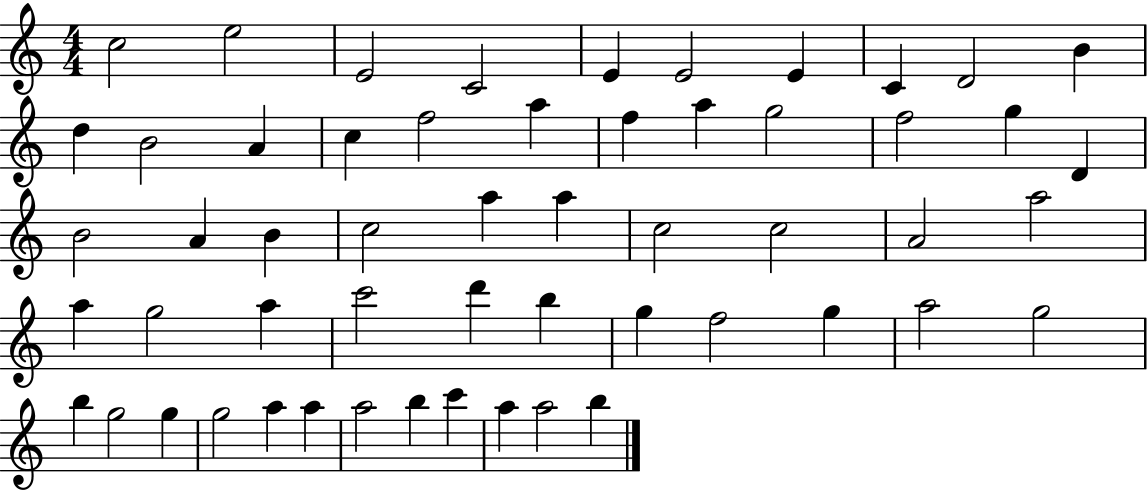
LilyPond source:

{
  \clef treble
  \numericTimeSignature
  \time 4/4
  \key c \major
  c''2 e''2 | e'2 c'2 | e'4 e'2 e'4 | c'4 d'2 b'4 | \break d''4 b'2 a'4 | c''4 f''2 a''4 | f''4 a''4 g''2 | f''2 g''4 d'4 | \break b'2 a'4 b'4 | c''2 a''4 a''4 | c''2 c''2 | a'2 a''2 | \break a''4 g''2 a''4 | c'''2 d'''4 b''4 | g''4 f''2 g''4 | a''2 g''2 | \break b''4 g''2 g''4 | g''2 a''4 a''4 | a''2 b''4 c'''4 | a''4 a''2 b''4 | \break \bar "|."
}